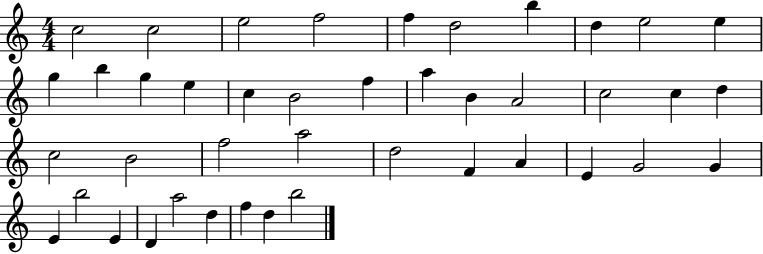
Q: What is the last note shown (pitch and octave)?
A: B5